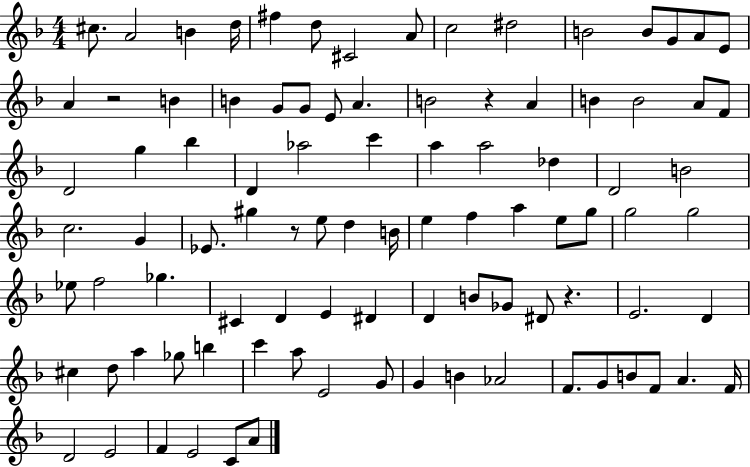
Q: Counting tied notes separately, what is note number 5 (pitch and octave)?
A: F#5